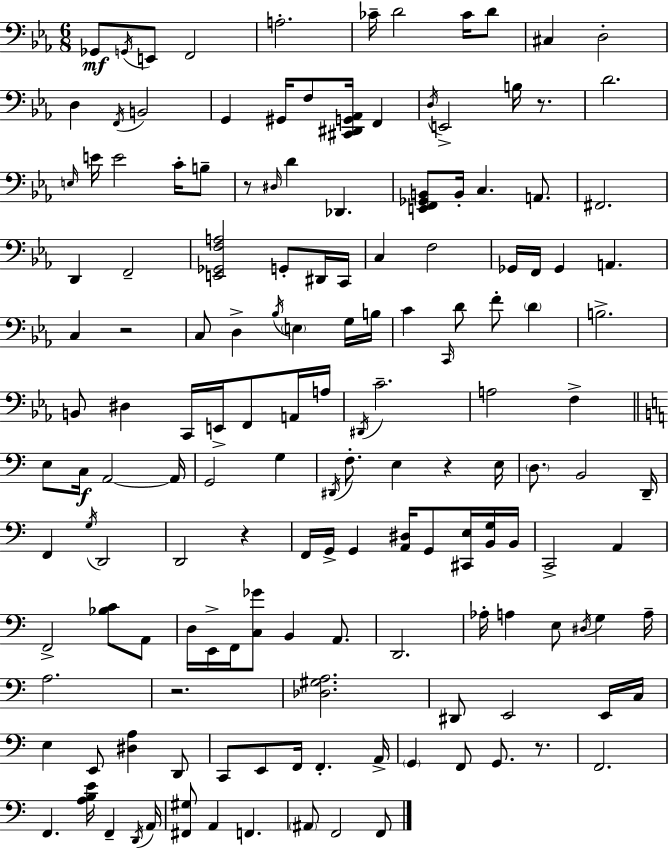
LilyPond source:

{
  \clef bass
  \numericTimeSignature
  \time 6/8
  \key ees \major
  ges,8\mf \acciaccatura { g,16 } e,8 f,2 | a2.-. | ces'16-- d'2 ces'16 d'8 | cis4 d2-. | \break d4 \acciaccatura { f,16 } b,2 | g,4 gis,16 f8 <cis, dis, g, aes,>16 f,4 | \acciaccatura { d16 } e,2-> b16 r8. | d'2. | \break \grace { e16 } e'16 e'2 c'16-. b8-- | r8 \grace { dis16 } d'4 des,4. | <e, f, ges, b,>8 b,16-. c4. a,8. | fis,2. | \break d,4 f,2-- | <e, ges, f a>2 g,8-. dis,16 c,16 | c4 f2 | ges,16 f,16 ges,4 a,4. | \break c4 r2 | c8 d4-> \acciaccatura { bes16 } \parenthesize e4 g16 b16 | c'4 \grace { c,16 } d'8 f'8-. \parenthesize d'4 | b2.-> | \break b,8 dis4 c,16 e,16-> f,8 a,16 a16 | \acciaccatura { dis,16 } c'2.-- | a2 f4-> | \bar "||" \break \key c \major e8 c16\f a,2~ a,16 | g,2 g4 | \acciaccatura { dis,16 } f8.-. e4 r4 e16 | \parenthesize d8. b,2 d,16-- | \break f,4 \acciaccatura { g16 } d,2 | d,2 r4 | f,16 g,16-> g,4 <a, dis>16 g,8 <cis, e>16 <b, g>16 b,16 | c,2-> a,4 | \break f,2-> <bes c'>8 a,8 | d16 e,16-> f,16 <c ges'>8 b,4 a,8. | d,2. | aes16-. a4 e8 \acciaccatura { dis16 } g4 a16-- | \break a2. | r2. | <des gis a>2. | dis,8 e,2 e,16 c16 | \break e4 e,8 <dis a>4 d,8 | c,8 e,8 f,16 f,4.-. a,16-> | \parenthesize g,4 f,8 g,8. r8. | f,2. | \break f,4. <a b e'>16 f,4-- \acciaccatura { d,16 } a,16 | <fis, gis>8 a,4 f,4. | \parenthesize ais,8 f,2 f,8 | \bar "|."
}